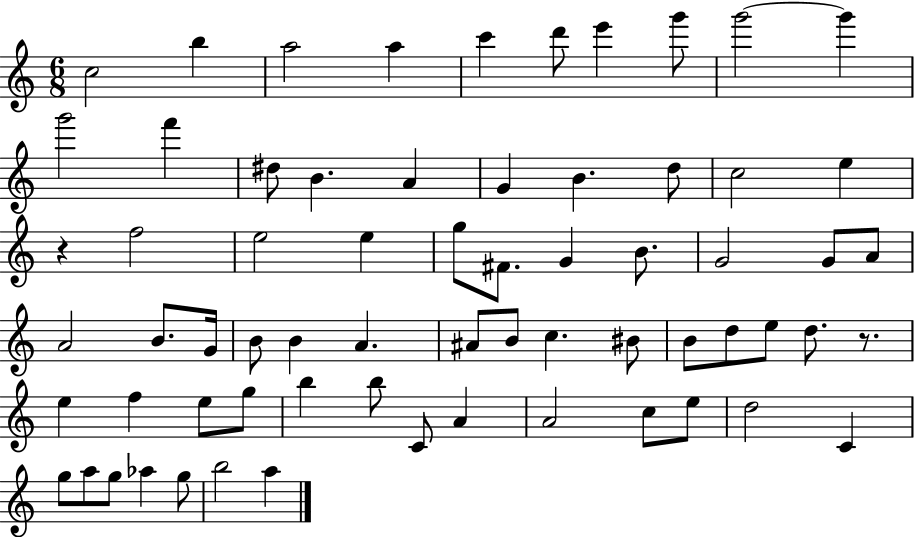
X:1
T:
M:6/8
L:1/8
K:C
c4 b2 | a4 a2 | c'2 d' e'2 g' | g'4- g'2 |
g'4 f'2 | ^d B3 A2 | G2 B3 d | c4 e2 |
z2 f4 | e4 e2 | g ^F3/2 G2 B3/2 | G4 G A |
A4 B3/2 G/2 | B B2 A3 | ^A B c3 ^B | B d e d3/2 z3/2 |
e2 f2 e g | b2 b C A2 | A4 c e | d4 C2 |
g a g _a2 g | b4 a2 |]